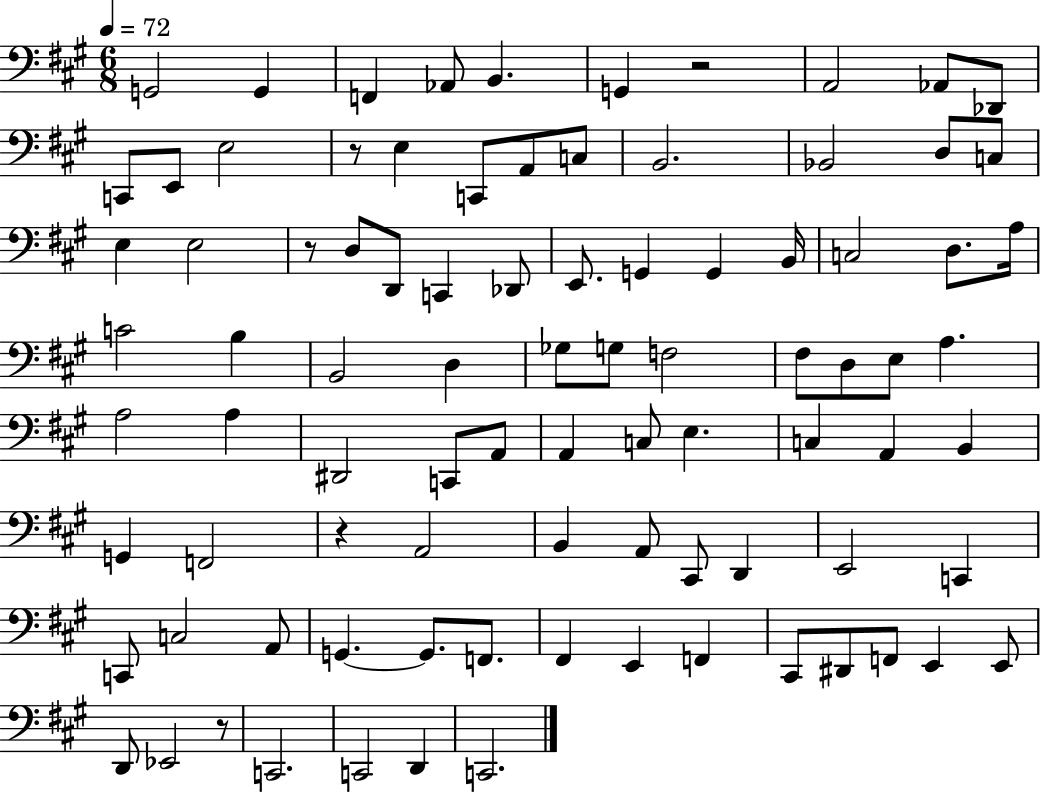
G2/h G2/q F2/q Ab2/e B2/q. G2/q R/h A2/h Ab2/e Db2/e C2/e E2/e E3/h R/e E3/q C2/e A2/e C3/e B2/h. Bb2/h D3/e C3/e E3/q E3/h R/e D3/e D2/e C2/q Db2/e E2/e. G2/q G2/q B2/s C3/h D3/e. A3/s C4/h B3/q B2/h D3/q Gb3/e G3/e F3/h F#3/e D3/e E3/e A3/q. A3/h A3/q D#2/h C2/e A2/e A2/q C3/e E3/q. C3/q A2/q B2/q G2/q F2/h R/q A2/h B2/q A2/e C#2/e D2/q E2/h C2/q C2/e C3/h A2/e G2/q. G2/e. F2/e. F#2/q E2/q F2/q C#2/e D#2/e F2/e E2/q E2/e D2/e Eb2/h R/e C2/h. C2/h D2/q C2/h.